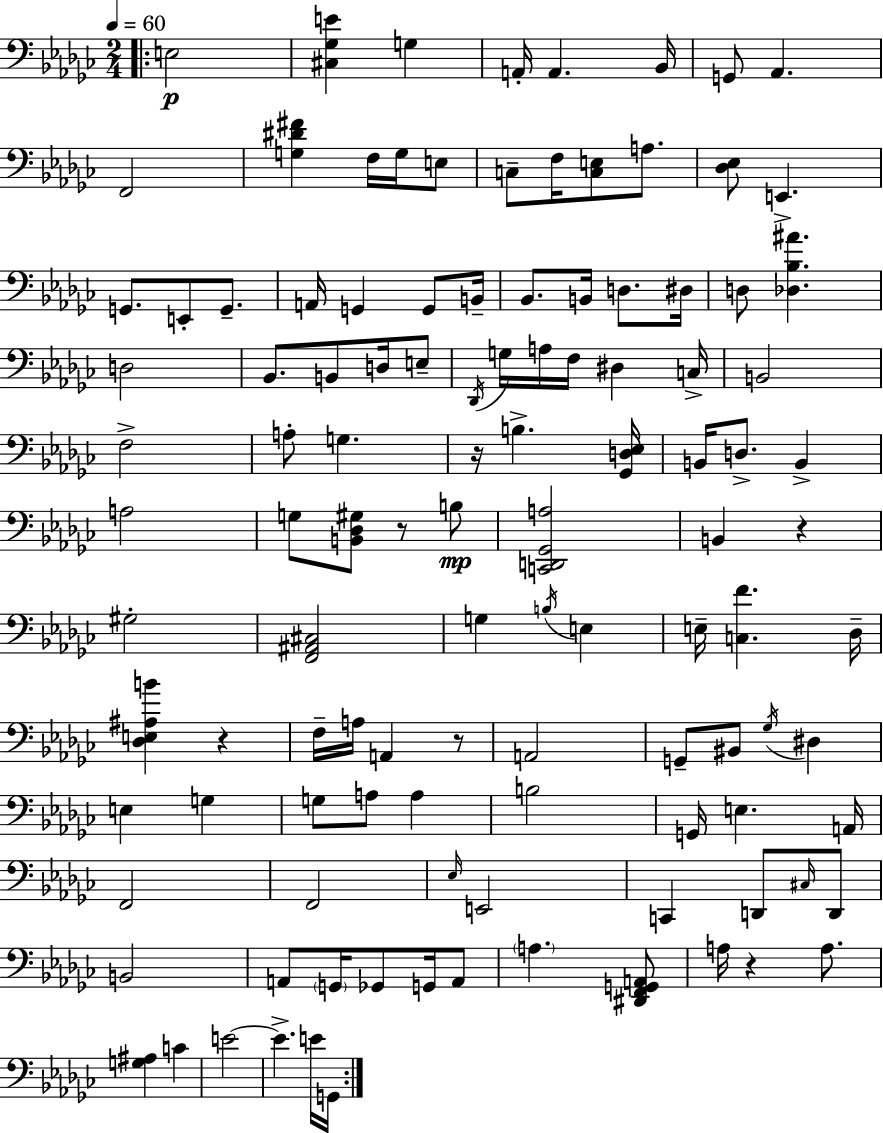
{
  \clef bass
  \numericTimeSignature
  \time 2/4
  \key ees \minor
  \tempo 4 = 60
  \repeat volta 2 { \bar ".|:" e2\p | <cis ges e'>4 g4 | a,16-. a,4. bes,16 | g,8 aes,4. | \break f,2 | <g dis' fis'>4 f16 g16 e8 | c8-- f16 <c e>8 a8. | <des ees>8 e,4.-> | \break g,8. e,8-. g,8.-- | a,16 g,4 g,8 b,16-- | bes,8. b,16 d8. dis16 | d8 <des bes ais'>4. | \break d2 | bes,8. b,8 d16 e8-- | \acciaccatura { des,16 } g16 a16 f16 dis4 c16-> | b,2 | \break f2-> | a8-. g4. | r16 b4.-> <ges, d ees>16 | b,16 d8.-> b,4-> | \break a2 | g8 <b, des gis>8 r8 b8\mp | <c, d, ges, a>2 | b,4 r4 | \break gis2-. | <f, ais, cis>2 | g4 \acciaccatura { b16 } e4 | e16-- <c f'>4. des16-- | \break <des e ais b'>4 r4 | f16-- a16 a,4 r8 | a,2 | g,8-- bis,8 \acciaccatura { ges16 } dis4 | \break e4 g4 | g8 a8 a4 | b2 | g,16 e4. a,16 | \break f,2 | f,2 | \grace { ees16 } e,2 | c,4 d,8 \grace { cis16 } d,8 | \break b,2 | a,8 \parenthesize g,16 ges,8 g,16 a,8 | \parenthesize a4. <dis, f, g, a,>8 | a16 r4 a8. | \break <g ais>4 c'4 | e'2~ | e'4.-> e'16 g,16 | }
}